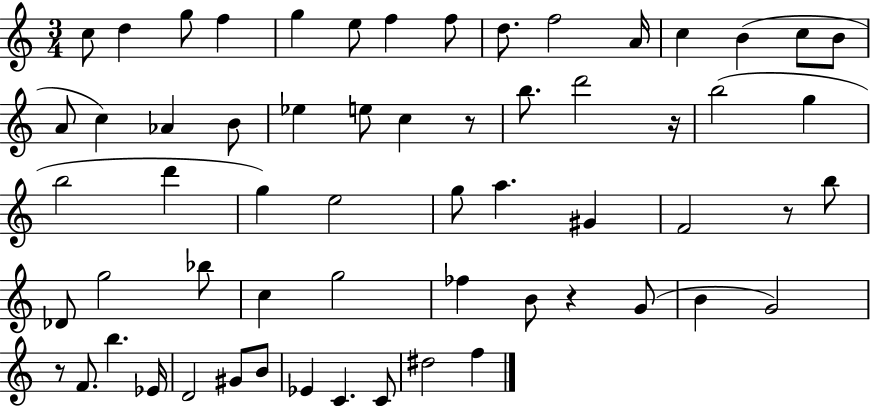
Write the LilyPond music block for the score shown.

{
  \clef treble
  \numericTimeSignature
  \time 3/4
  \key c \major
  c''8 d''4 g''8 f''4 | g''4 e''8 f''4 f''8 | d''8. f''2 a'16 | c''4 b'4( c''8 b'8 | \break a'8 c''4) aes'4 b'8 | ees''4 e''8 c''4 r8 | b''8. d'''2 r16 | b''2( g''4 | \break b''2 d'''4 | g''4) e''2 | g''8 a''4. gis'4 | f'2 r8 b''8 | \break des'8 g''2 bes''8 | c''4 g''2 | fes''4 b'8 r4 g'8( | b'4 g'2) | \break r8 f'8. b''4. ees'16 | d'2 gis'8 b'8 | ees'4 c'4. c'8 | dis''2 f''4 | \break \bar "|."
}